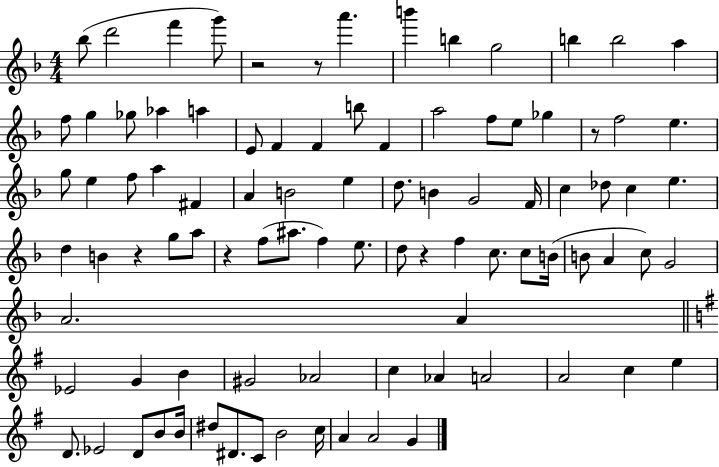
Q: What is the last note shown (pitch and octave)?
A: G4